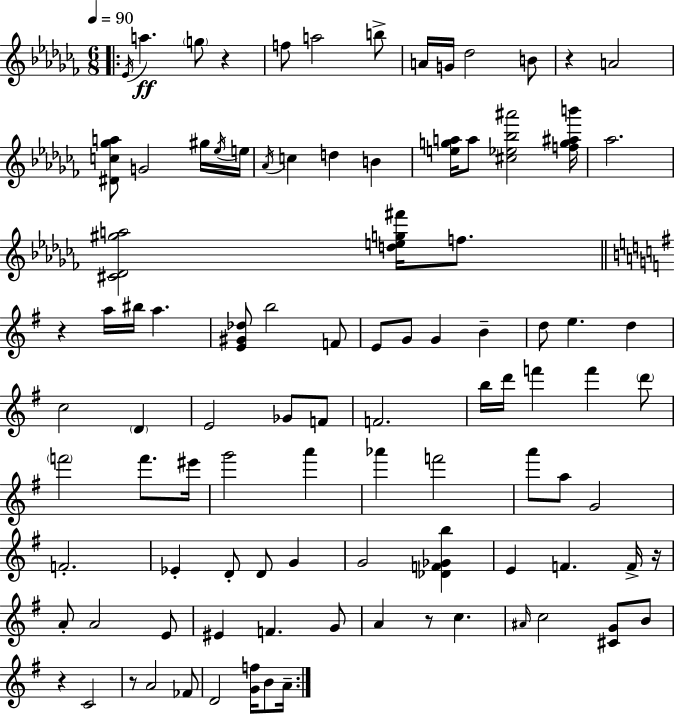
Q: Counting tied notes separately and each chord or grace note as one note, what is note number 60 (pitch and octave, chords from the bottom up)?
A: A6